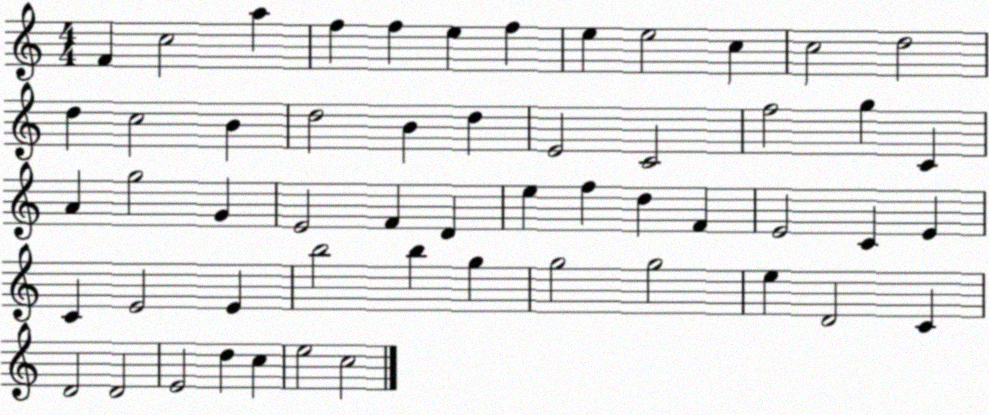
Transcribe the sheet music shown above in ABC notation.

X:1
T:
M:4/4
L:1/8
K:C
F2 c4 a2 | f2 f2 e2 f2 | e2 e4 c2 | c4 d4 |
d2 c4 B2 | d4 B2 d2 | E4 C4 | f4 g2 C2 |
A2 g4 G2 | E4 F2 D2 | e2 f2 d2 F2 | E4 C2 E2 |
C2 E4 E2 | b4 b2 g2 | g4 g4 | e2 D4 C2 |
D4 D4 | E4 d2 c2 | e4 c4 |]